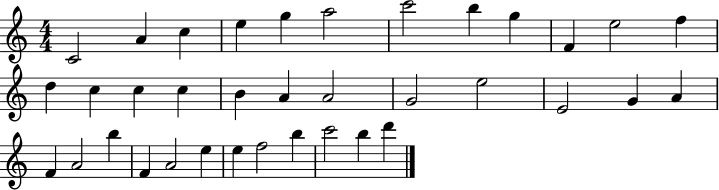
X:1
T:
M:4/4
L:1/8
K:C
C4 A2 c2 | e2 g2 a4 | c'4 b2 g2 | F2 e4 f2 |
d2 c2 c2 c2 | B2 A2 A4 | G4 e4 | E4 G2 A2 |
F2 A4 b2 | F2 A4 e2 | e2 f4 b2 | c'4 b2 d'2 |]